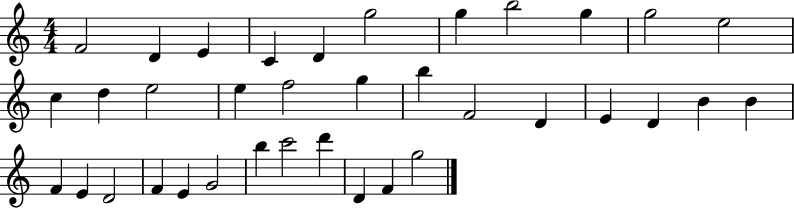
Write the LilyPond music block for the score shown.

{
  \clef treble
  \numericTimeSignature
  \time 4/4
  \key c \major
  f'2 d'4 e'4 | c'4 d'4 g''2 | g''4 b''2 g''4 | g''2 e''2 | \break c''4 d''4 e''2 | e''4 f''2 g''4 | b''4 f'2 d'4 | e'4 d'4 b'4 b'4 | \break f'4 e'4 d'2 | f'4 e'4 g'2 | b''4 c'''2 d'''4 | d'4 f'4 g''2 | \break \bar "|."
}